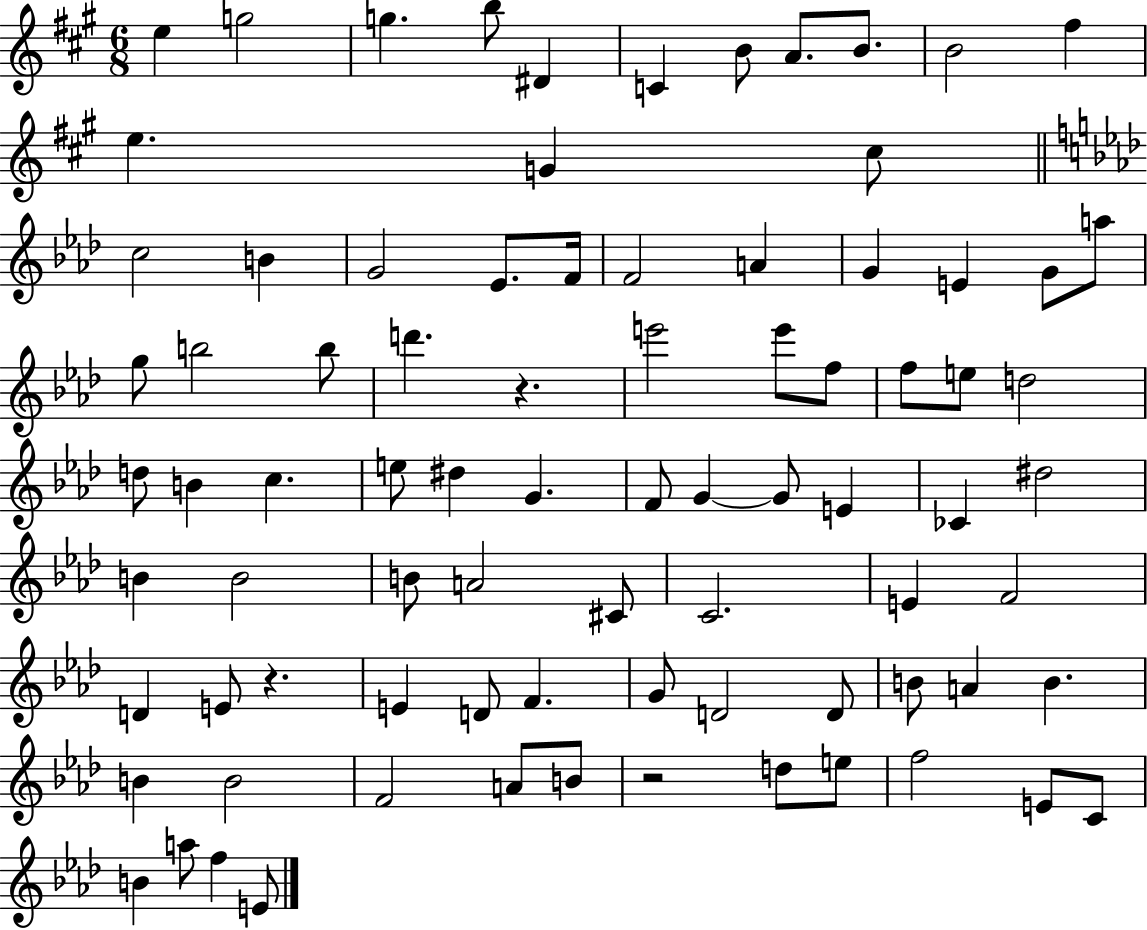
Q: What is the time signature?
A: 6/8